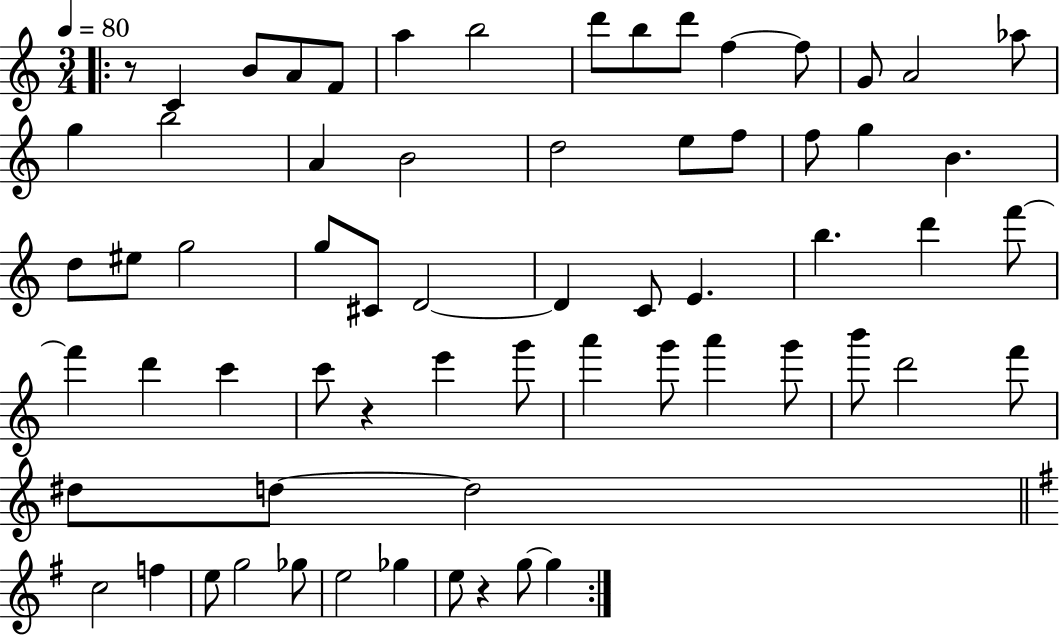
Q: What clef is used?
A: treble